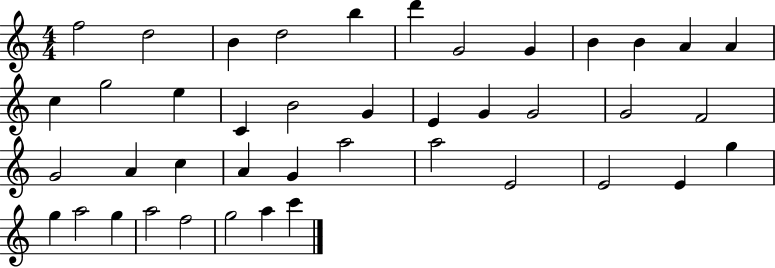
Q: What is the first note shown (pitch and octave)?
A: F5